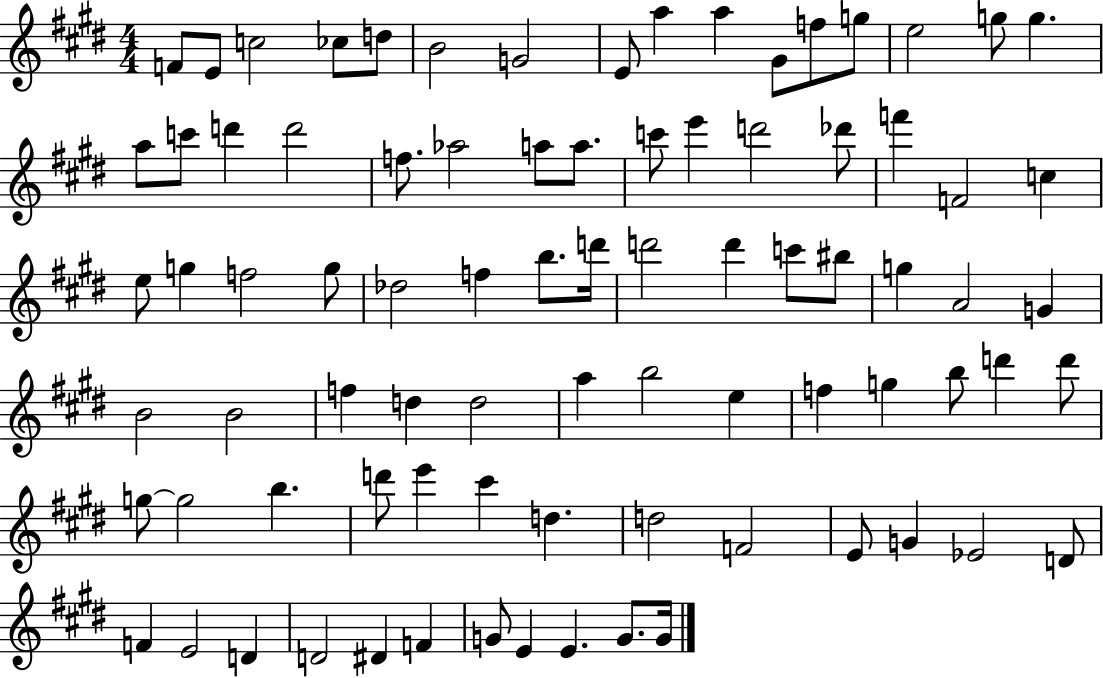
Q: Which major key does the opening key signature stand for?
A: E major